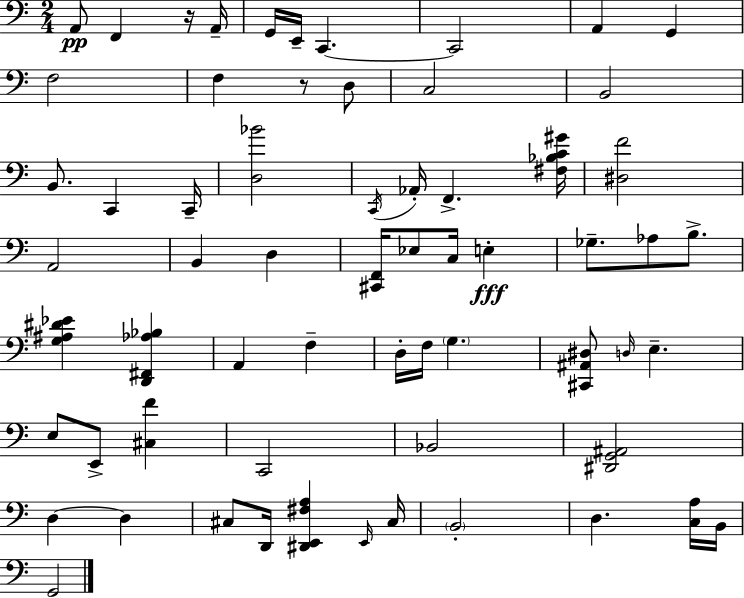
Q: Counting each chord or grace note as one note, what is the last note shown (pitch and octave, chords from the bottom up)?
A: G2